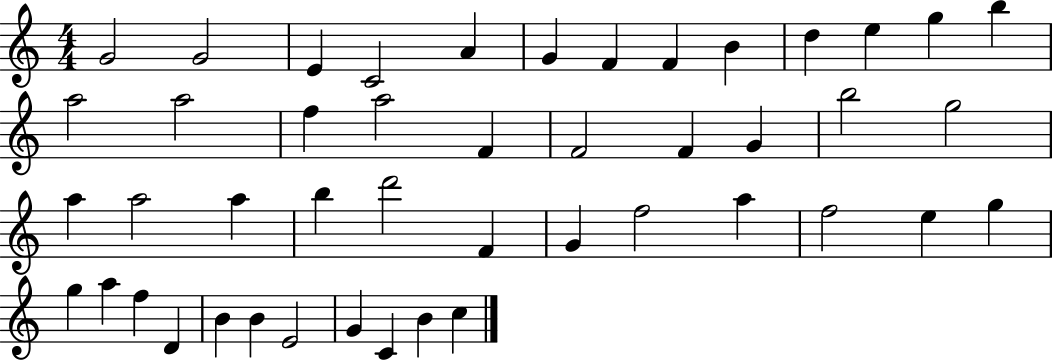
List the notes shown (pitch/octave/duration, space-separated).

G4/h G4/h E4/q C4/h A4/q G4/q F4/q F4/q B4/q D5/q E5/q G5/q B5/q A5/h A5/h F5/q A5/h F4/q F4/h F4/q G4/q B5/h G5/h A5/q A5/h A5/q B5/q D6/h F4/q G4/q F5/h A5/q F5/h E5/q G5/q G5/q A5/q F5/q D4/q B4/q B4/q E4/h G4/q C4/q B4/q C5/q